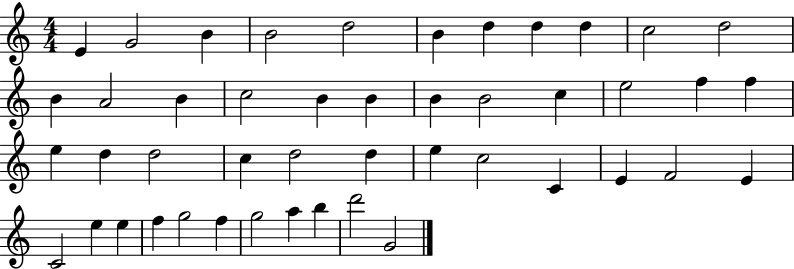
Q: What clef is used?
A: treble